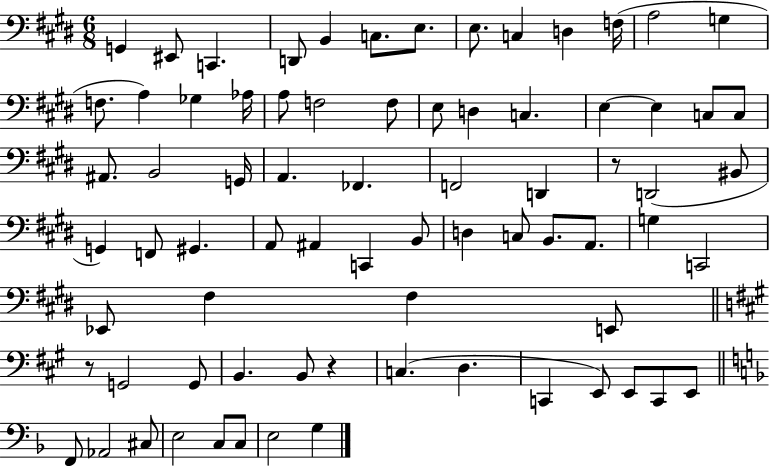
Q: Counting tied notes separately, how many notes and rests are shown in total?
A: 75